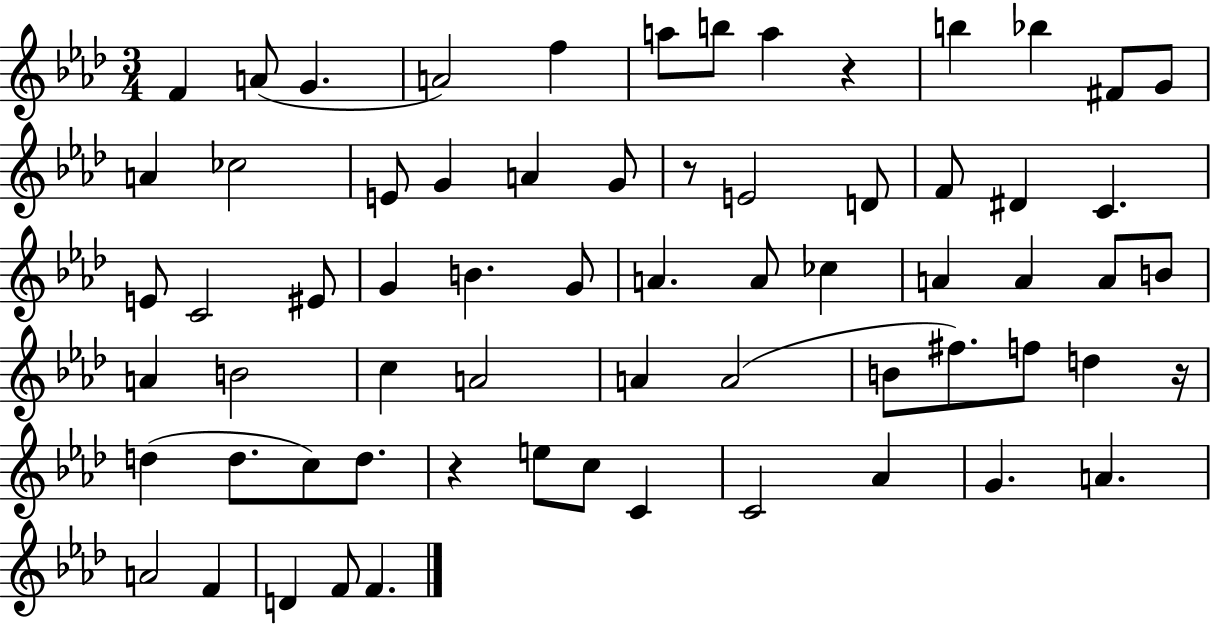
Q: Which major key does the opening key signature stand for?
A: Ab major